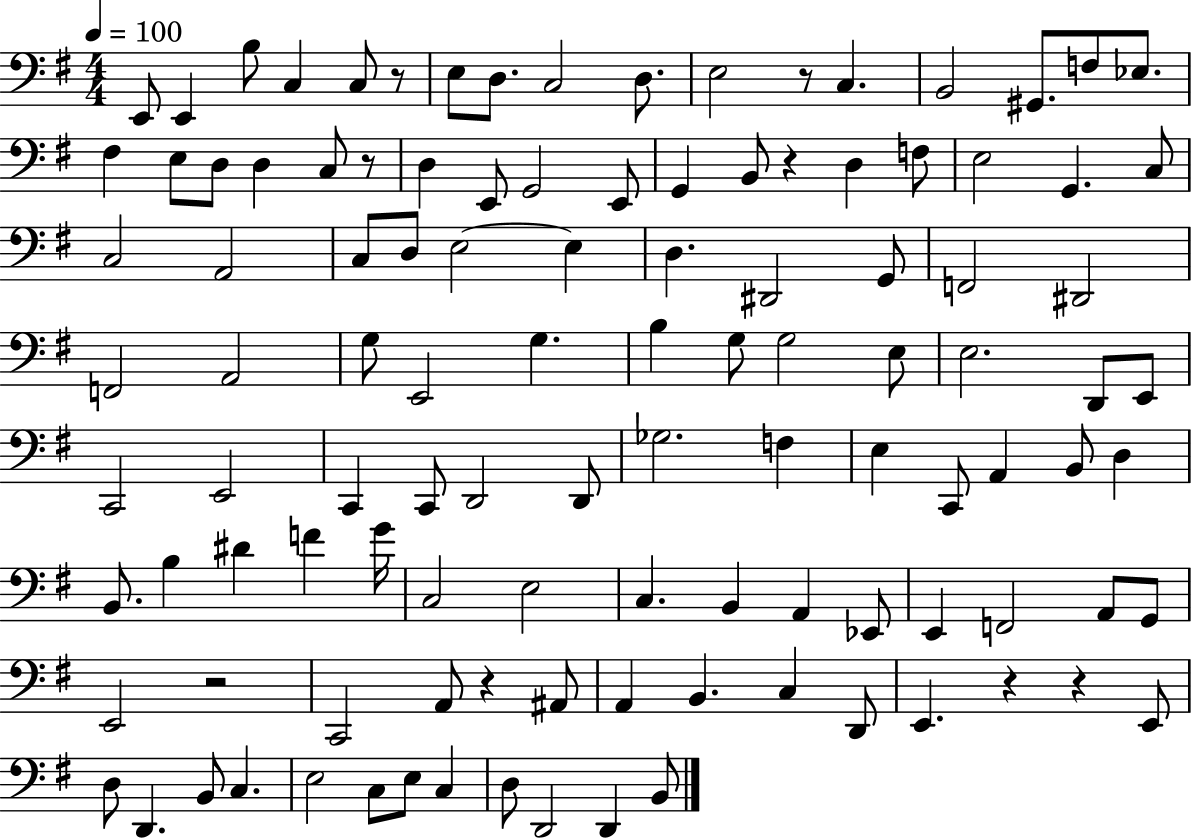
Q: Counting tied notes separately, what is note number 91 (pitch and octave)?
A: E2